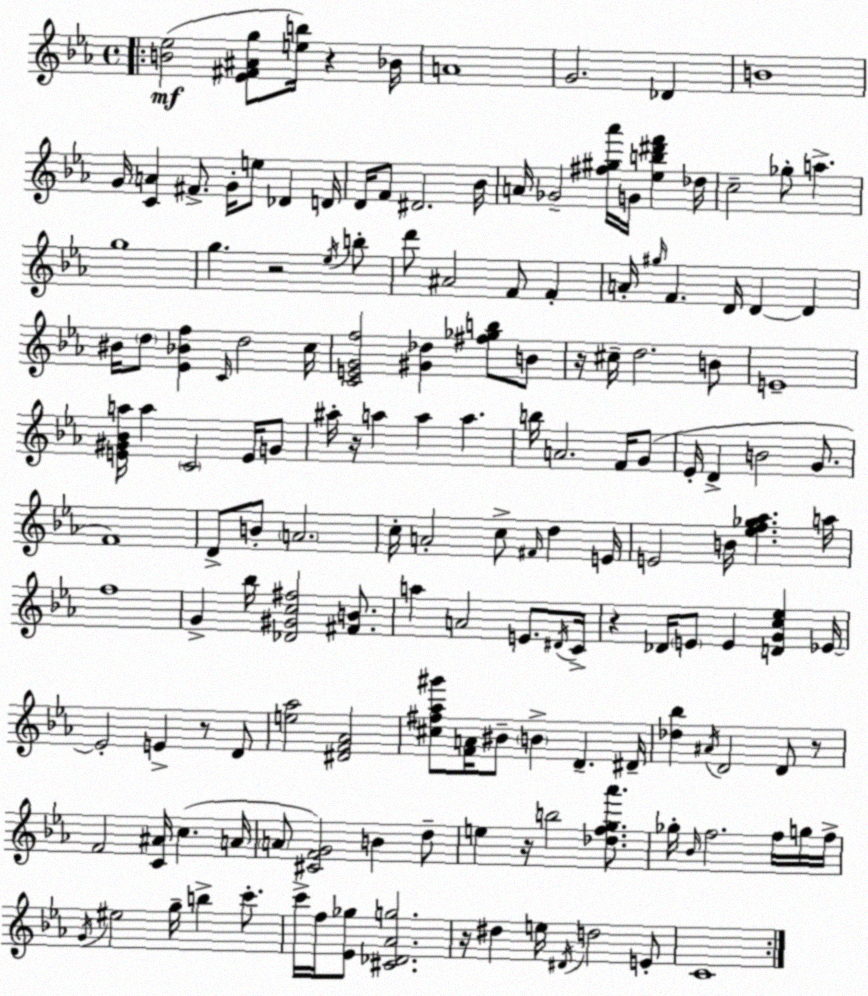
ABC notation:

X:1
T:
M:C
L:1/8
K:Cm
|: (!mf![=Be]4 [E^F^Ag] [=e=b]/2) z2 _B/2 | =A8 | G6 _D2 | =B8 |
G/2 [C=A]2 !accent!^F3/2 .G/2 =e _D2 =D/2 | D/2 F ^D6 B/2 | =A/2 !tenuto!_G4 [^f^g_a']/2 =G/2 [e=b^d'=f']2 _d/2 | !tenuto!c4 ._g !accent!=a3 |
g8 | g3 z4 {/e/2} .=b | d' ^A4 F .F2 | .=A/2 {^g/2} F3 D/2 D2- D2 |
^B/2 d [E_Bf]2 {C/2} d4 c/2 | [C=EGf]4 [^G_d]2 [^f_g=b] =B | z/2 !tenuto!^c/2 d6 =B | !tenuto!=E8 |
[=E^GB=a]/2 =a2 C4 =E/2 =G | .^a/2 z/2 =a2 =a2 =a3 | =b/2 =A6 F/2 (G | .E/2 !accent!D2 =B4 G3/2 |
F8) | !accent!D .=B =A6 | .c/2 .=A4 !accent!c {^F/2} d2 =E/2 | =E4 =B/2 [_ef_ga]3 =a/2 |
f8 | !accent!G2 b/2 [_D^Gc^f]4 [^F=B]3/2 | =a2 =A4 =E3/2 {/^D/2} !accent!C/2 | z2 _D/2 =E =E2 [=DGc_e]2 _E/2- |
.E4 !accent!=E2 z D | [=ea]4 [^DFA]4 | [^c^fa^g'] [=F=A]/2 !tenuto!^B !accent!=B2 !tenuto!D3 !tenuto!^D/2 | [_db]2 {/^A/2} =D4 =D z |
F4 [C^A]/2 (c3 =A/2 | =A [^CFG]4) =B2 !tenuto!d | =e2 z/2 =b4 [_dfga']3/2 | ._g/2 {B/2} f6 f/2 =g/2 !accent!f/2 |
{/G/2} ^e4 !tenuto!g/2 !accent!=b2 .c'3/2 | !accent!c'/2 f/2 [E_g] [^C_DA=g]6 | z/2 ^d2 =e/2 {/^D/2} =d4 .=E | C8 :|